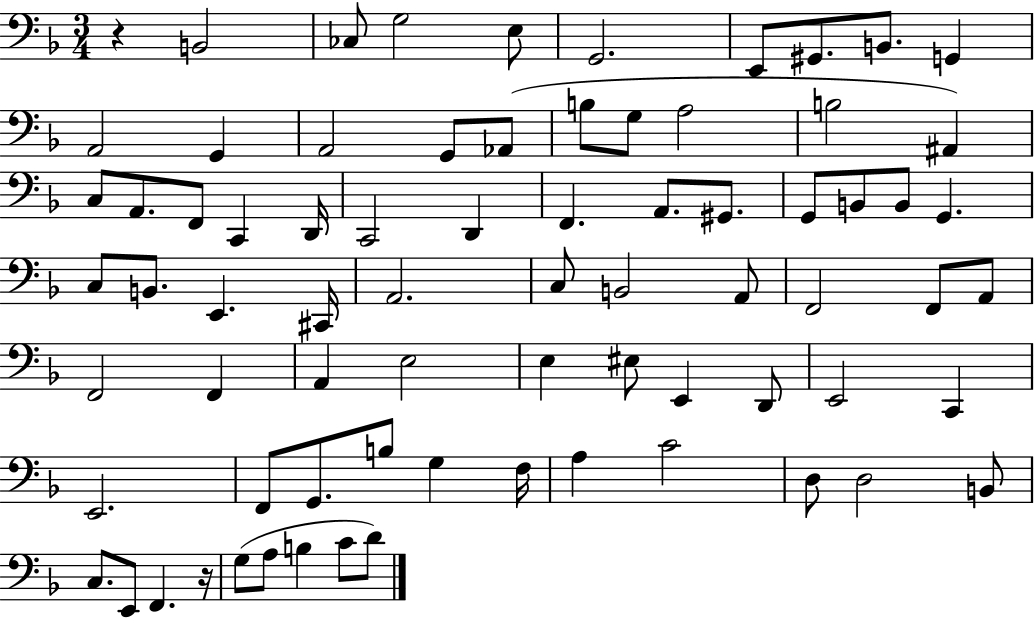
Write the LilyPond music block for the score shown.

{
  \clef bass
  \numericTimeSignature
  \time 3/4
  \key f \major
  r4 b,2 | ces8 g2 e8 | g,2. | e,8 gis,8. b,8. g,4 | \break a,2 g,4 | a,2 g,8 aes,8( | b8 g8 a2 | b2 ais,4) | \break c8 a,8. f,8 c,4 d,16 | c,2 d,4 | f,4. a,8. gis,8. | g,8 b,8 b,8 g,4. | \break c8 b,8. e,4. cis,16 | a,2. | c8 b,2 a,8 | f,2 f,8 a,8 | \break f,2 f,4 | a,4 e2 | e4 eis8 e,4 d,8 | e,2 c,4 | \break e,2. | f,8 g,8. b8 g4 f16 | a4 c'2 | d8 d2 b,8 | \break c8. e,8 f,4. r16 | g8( a8 b4 c'8 d'8) | \bar "|."
}